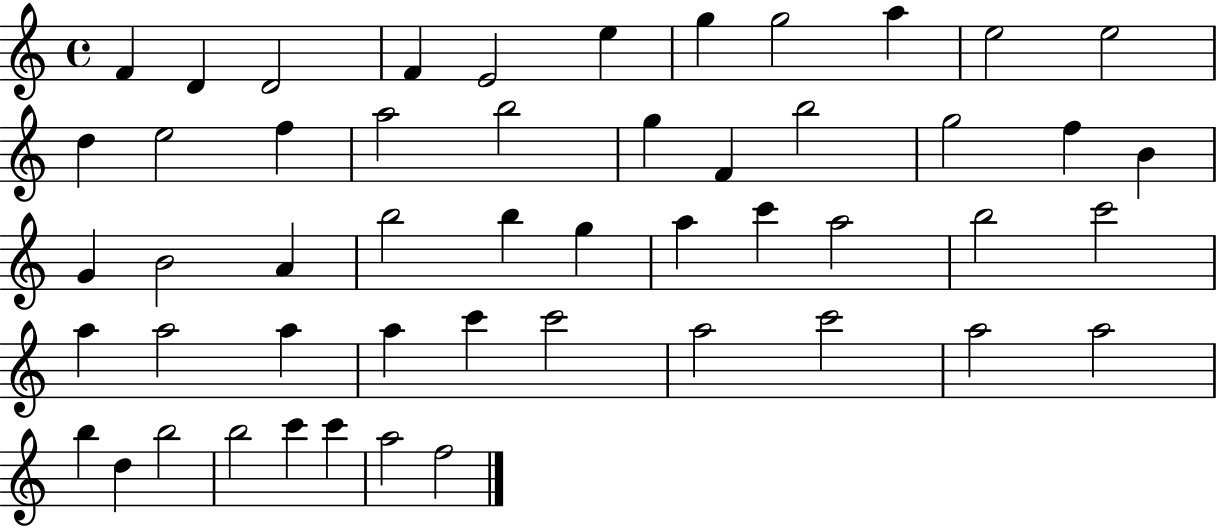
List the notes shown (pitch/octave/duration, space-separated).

F4/q D4/q D4/h F4/q E4/h E5/q G5/q G5/h A5/q E5/h E5/h D5/q E5/h F5/q A5/h B5/h G5/q F4/q B5/h G5/h F5/q B4/q G4/q B4/h A4/q B5/h B5/q G5/q A5/q C6/q A5/h B5/h C6/h A5/q A5/h A5/q A5/q C6/q C6/h A5/h C6/h A5/h A5/h B5/q D5/q B5/h B5/h C6/q C6/q A5/h F5/h